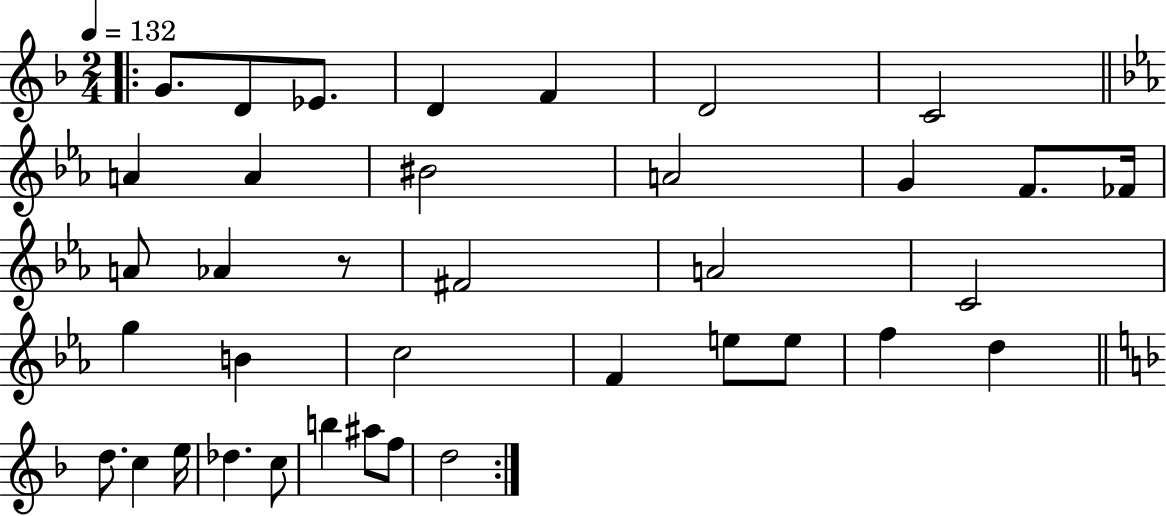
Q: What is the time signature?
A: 2/4